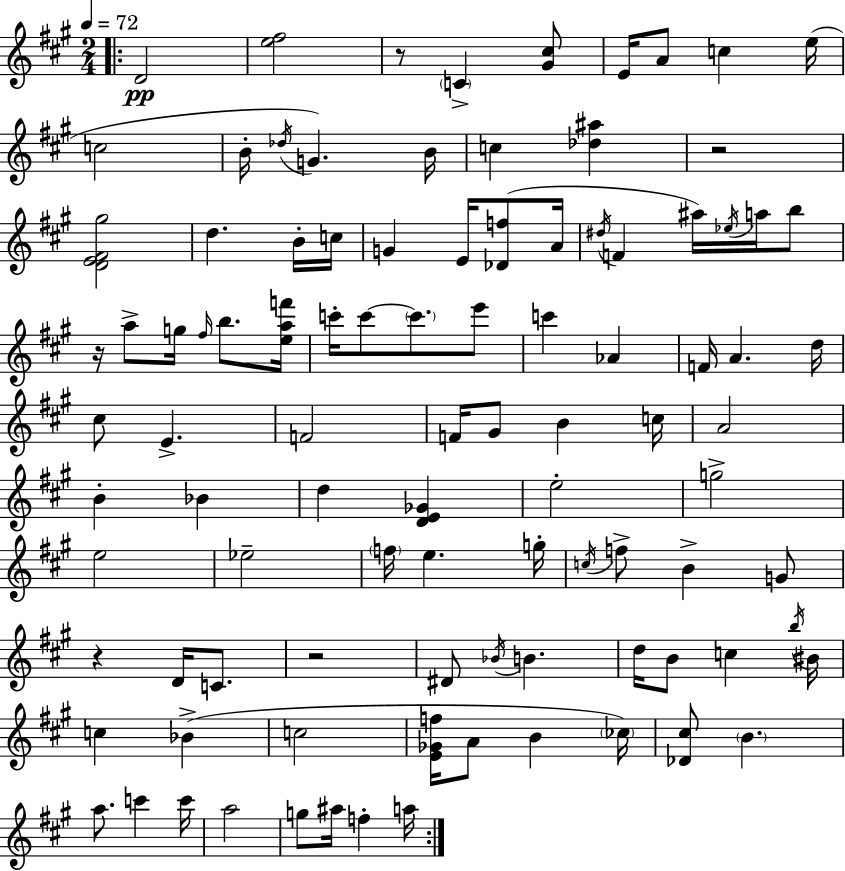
X:1
T:
M:2/4
L:1/8
Q:1/4=72
K:A
|: !pp!D4 | [ef]4 | z !accent!=C2 [G^c] | E/2 A =c2 (e/2 |
=c4 | .B/2 {/_d/2} =G3) B/2 | =c2 [_d^a]2 | z4 |
[DEFg]4 | d3 .B/2 =c/2 | =G2 E/2 ([_D=f] A/2 | {/^d/2} =F2 ^a/2) {/_e/2} =a/2 b |
z/2 !accent!a =g/2 {f/2} b3/2 [ea=f']/2 | .=c'/2 =c'- =c'3/2 e' | =c'2 _A2 | =F/2 A3 d/2 |
c !accent!E3 | =F4 | =F/2 G B2 =c/2 | A4 |
.B2 _B2 | d2 [DE_G]2 | .e4 | !accent!=g4 |
e4 | !tenuto!_e4 | =f/2 e3 .=g/2 | {/=c/2} !accent!=f !accent!B2 =G |
z2 D/2 =C3/2 | z4 | ^D {/_B/2} =B3 | d/2 B =c2 {/b/2} ^B/2 |
=c2 (!accent!_B2 | =c4 | [E_G=f]/2 A B2 _c/2) | [_Dc] B3 |
a3/2 =c'2 =c'/2 | a4 | =g ^a/2 .=f2 =a/2 :|